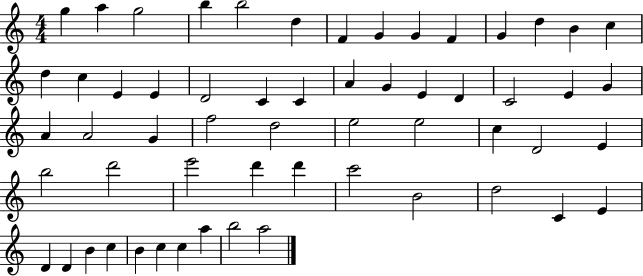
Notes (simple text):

G5/q A5/q G5/h B5/q B5/h D5/q F4/q G4/q G4/q F4/q G4/q D5/q B4/q C5/q D5/q C5/q E4/q E4/q D4/h C4/q C4/q A4/q G4/q E4/q D4/q C4/h E4/q G4/q A4/q A4/h G4/q F5/h D5/h E5/h E5/h C5/q D4/h E4/q B5/h D6/h E6/h D6/q D6/q C6/h B4/h D5/h C4/q E4/q D4/q D4/q B4/q C5/q B4/q C5/q C5/q A5/q B5/h A5/h